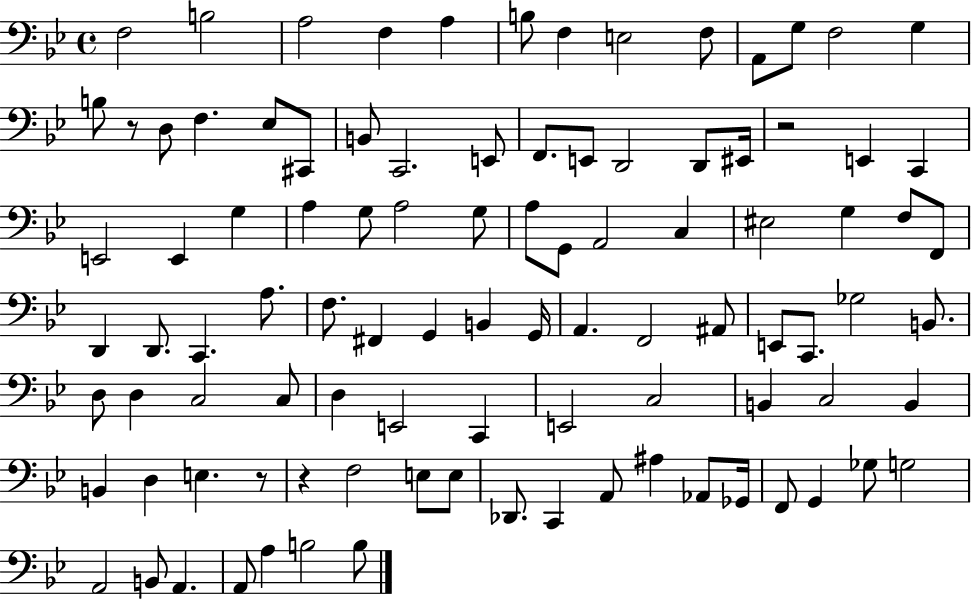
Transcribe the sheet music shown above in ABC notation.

X:1
T:
M:C
L:1/8
K:Bb clef=bass
F,4 =B,4 | A,4 F,2 A,2 | =B, F,2 =E,4 F, | A,, G, F,4 G,2 |
=B, z D, F,3 E, ^C,, | =B,, C,,6 =E,, | F,,3/2 =E,, D,,4 D,, ^E,,/2 | z4 =E,,2 C,,2 |
=E,,4 =E,,2 G,2 | A,2 G, A,4 G, | A, G,, A,,4 C,2 | ^E,4 G,2 F, F,, |
D,,2 D,,3/2 C,,3 A,3/2 | F,3/2 ^F,,2 G,,2 =B,,2 G,,/2 | A,,3 F,,4 ^A,, | =E,, C,,3/2 _G,4 =B,,3/2 |
D, D,2 C,4 C, | D,2 =E,,4 C,,2 | =E,,4 C,4 | =B,,2 C,4 =B,,2 |
=B,,2 D,2 =E,3 z | z2 F,4 =E, =E, | _D,,3/2 C,,2 A,, ^A,2 _A,, _G,,/2 | F,, G,,2 _G, =G,4 |
A,,4 =B,, A,,3 | A,, A,2 =B,4 =B, |]